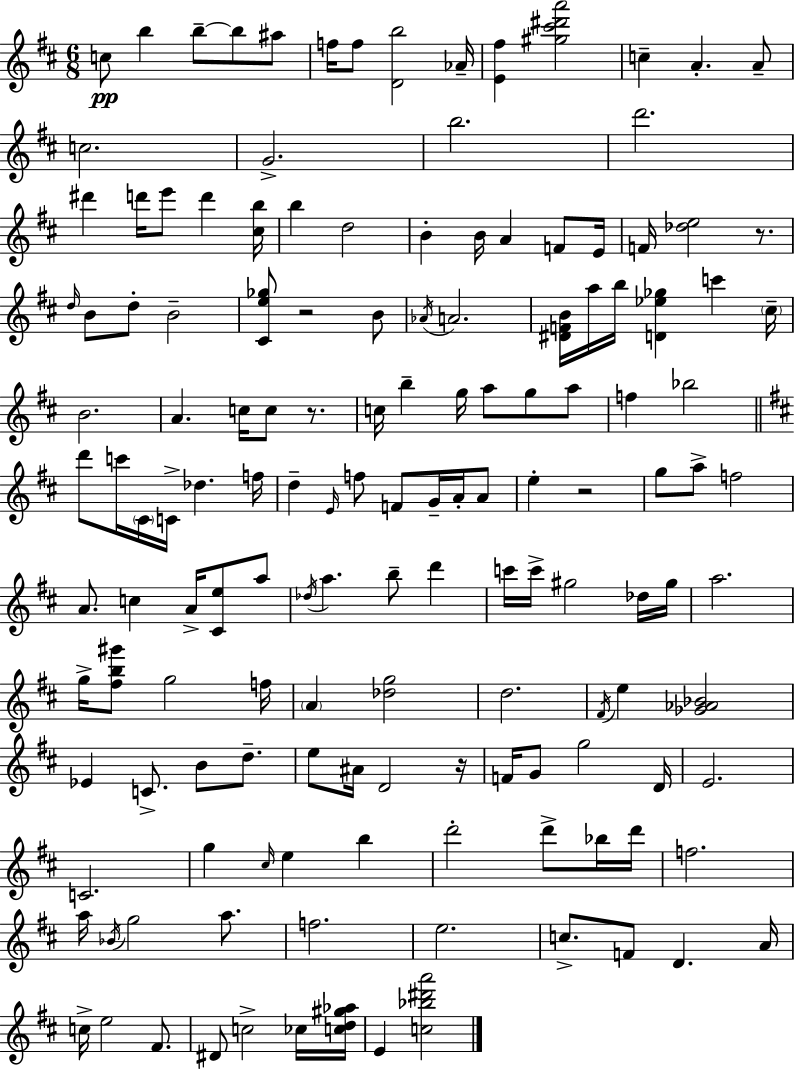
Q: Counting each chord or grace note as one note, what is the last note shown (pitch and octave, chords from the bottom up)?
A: [C5,Bb5,D#6,A6]